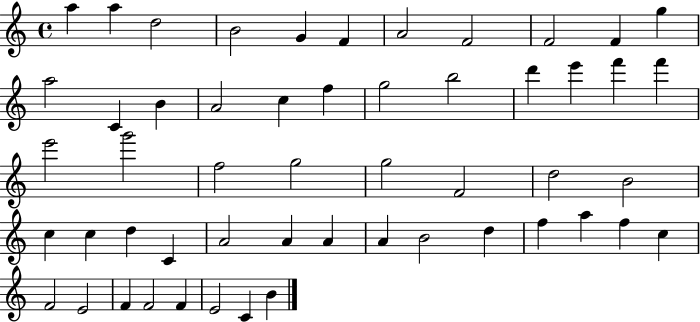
{
  \clef treble
  \time 4/4
  \defaultTimeSignature
  \key c \major
  a''4 a''4 d''2 | b'2 g'4 f'4 | a'2 f'2 | f'2 f'4 g''4 | \break a''2 c'4 b'4 | a'2 c''4 f''4 | g''2 b''2 | d'''4 e'''4 f'''4 f'''4 | \break e'''2 g'''2 | f''2 g''2 | g''2 f'2 | d''2 b'2 | \break c''4 c''4 d''4 c'4 | a'2 a'4 a'4 | a'4 b'2 d''4 | f''4 a''4 f''4 c''4 | \break f'2 e'2 | f'4 f'2 f'4 | e'2 c'4 b'4 | \bar "|."
}